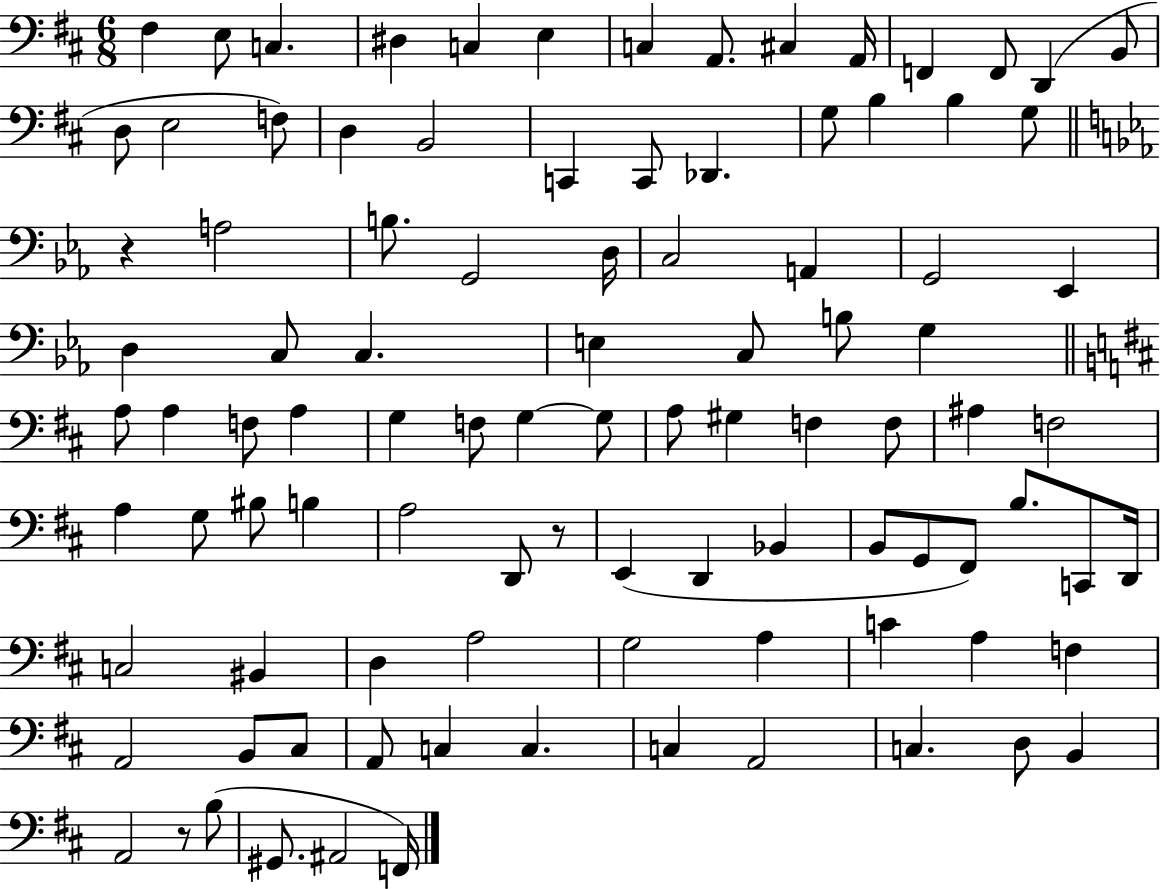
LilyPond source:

{
  \clef bass
  \numericTimeSignature
  \time 6/8
  \key d \major
  fis4 e8 c4. | dis4 c4 e4 | c4 a,8. cis4 a,16 | f,4 f,8 d,4( b,8 | \break d8 e2 f8) | d4 b,2 | c,4 c,8 des,4. | g8 b4 b4 g8 | \break \bar "||" \break \key ees \major r4 a2 | b8. g,2 d16 | c2 a,4 | g,2 ees,4 | \break d4 c8 c4. | e4 c8 b8 g4 | \bar "||" \break \key d \major a8 a4 f8 a4 | g4 f8 g4~ g8 | a8 gis4 f4 f8 | ais4 f2 | \break a4 g8 bis8 b4 | a2 d,8 r8 | e,4( d,4 bes,4 | b,8 g,8 fis,8) b8. c,8 d,16 | \break c2 bis,4 | d4 a2 | g2 a4 | c'4 a4 f4 | \break a,2 b,8 cis8 | a,8 c4 c4. | c4 a,2 | c4. d8 b,4 | \break a,2 r8 b8( | gis,8. ais,2 f,16) | \bar "|."
}